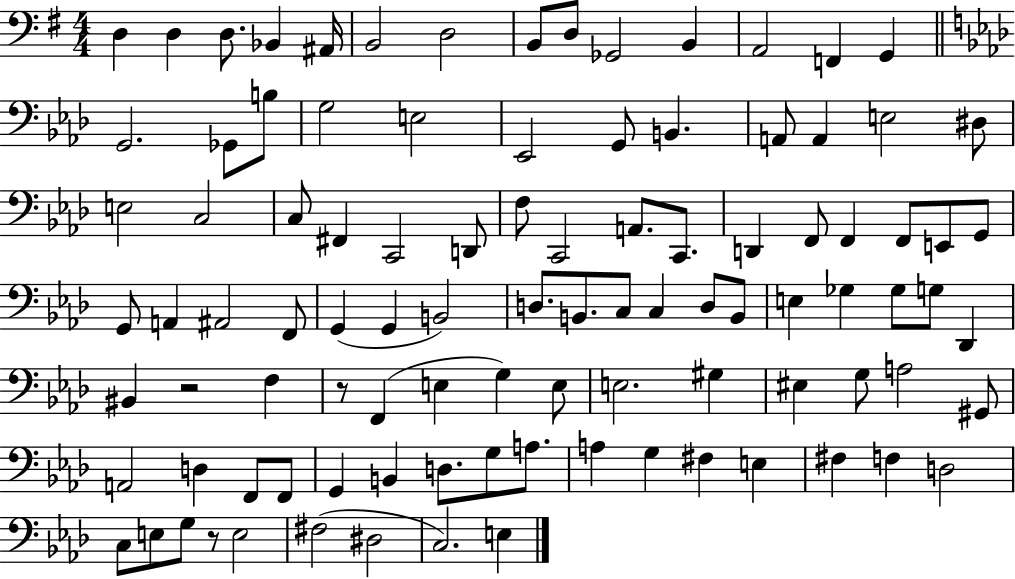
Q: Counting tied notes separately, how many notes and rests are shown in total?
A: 99